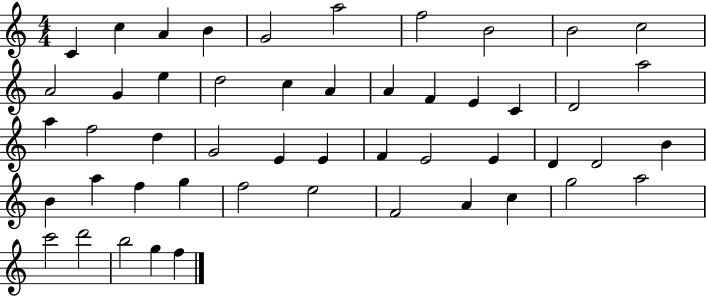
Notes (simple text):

C4/q C5/q A4/q B4/q G4/h A5/h F5/h B4/h B4/h C5/h A4/h G4/q E5/q D5/h C5/q A4/q A4/q F4/q E4/q C4/q D4/h A5/h A5/q F5/h D5/q G4/h E4/q E4/q F4/q E4/h E4/q D4/q D4/h B4/q B4/q A5/q F5/q G5/q F5/h E5/h F4/h A4/q C5/q G5/h A5/h C6/h D6/h B5/h G5/q F5/q